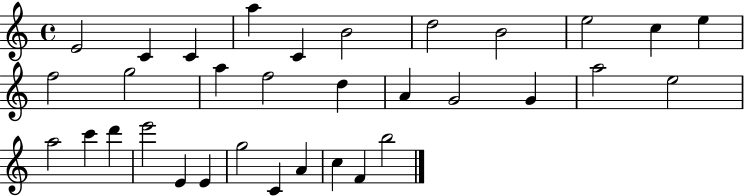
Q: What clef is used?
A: treble